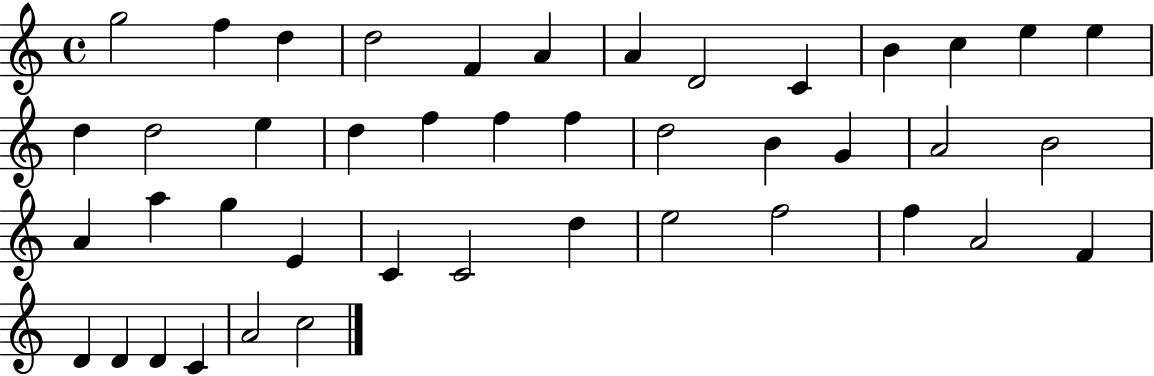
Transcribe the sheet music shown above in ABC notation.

X:1
T:
M:C
L:1/8
K:C
g4 f2 d2 | d4 F2 A2 | A2 D4 C2 | B2 c2 e2 e2 |
d2 d4 e2 | d2 f2 f2 f2 | d4 B2 G2 | A4 B4 |
A2 a2 g2 E2 | C2 C4 d2 | e4 f4 | f2 A4 F2 |
D2 D2 D2 C2 | A4 c4 |]